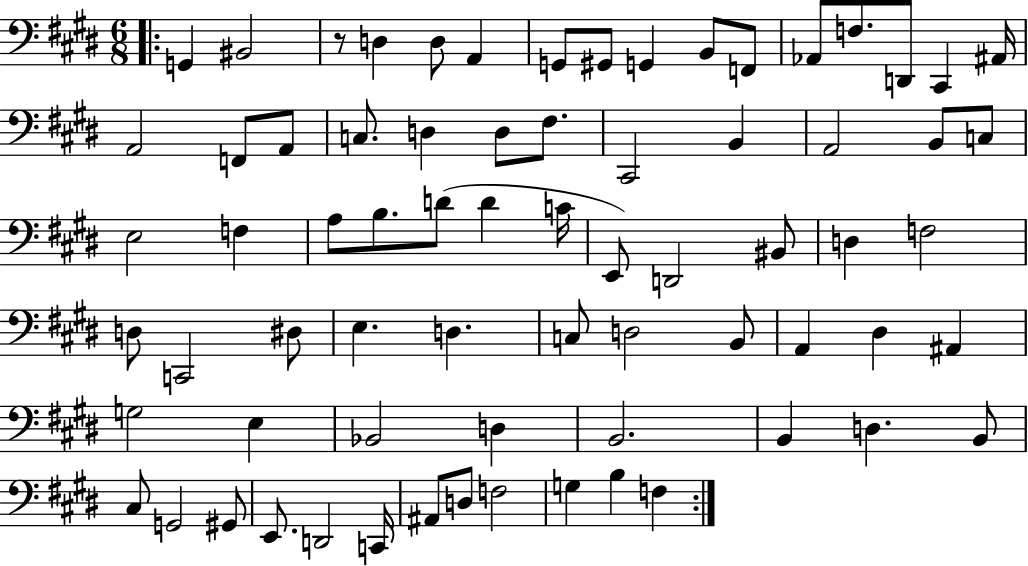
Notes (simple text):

G2/q B#2/h R/e D3/q D3/e A2/q G2/e G#2/e G2/q B2/e F2/e Ab2/e F3/e. D2/e C#2/q A#2/s A2/h F2/e A2/e C3/e. D3/q D3/e F#3/e. C#2/h B2/q A2/h B2/e C3/e E3/h F3/q A3/e B3/e. D4/e D4/q C4/s E2/e D2/h B#2/e D3/q F3/h D3/e C2/h D#3/e E3/q. D3/q. C3/e D3/h B2/e A2/q D#3/q A#2/q G3/h E3/q Bb2/h D3/q B2/h. B2/q D3/q. B2/e C#3/e G2/h G#2/e E2/e. D2/h C2/s A#2/e D3/e F3/h G3/q B3/q F3/q